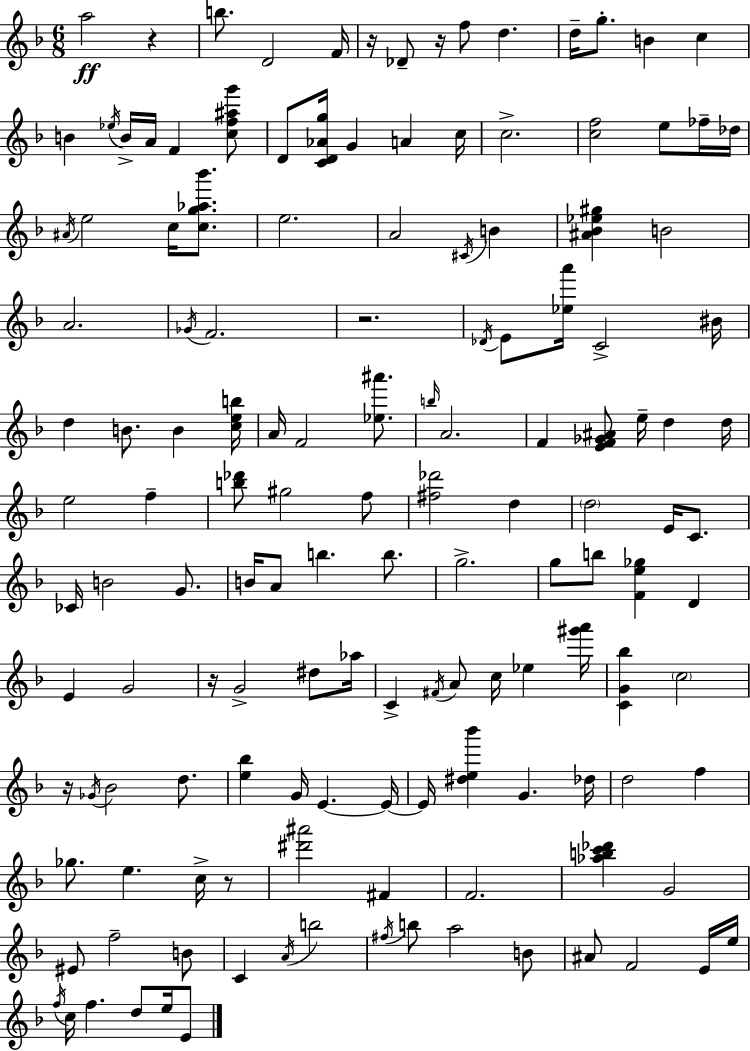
{
  \clef treble
  \numericTimeSignature
  \time 6/8
  \key f \major
  a''2\ff r4 | b''8. d'2 f'16 | r16 des'8-- r16 f''8 d''4. | d''16-- g''8.-. b'4 c''4 | \break b'4 \acciaccatura { ees''16 } b'16-> a'16 f'4 <c'' f'' ais'' g'''>8 | d'8 <c' d' aes' g''>16 g'4 a'4 c''16 | c''2.-> | <c'' f''>2 e''8 fes''16-- des''16 | \break \acciaccatura { ais'16 } e''2 c''16 <c'' g'' aes'' bes'''>8. | e''2. | a'2 \acciaccatura { cis'16 } b'4 | <ais' bes' ees'' gis''>4 b'2 | \break a'2. | \acciaccatura { ges'16 } f'2. | r2. | \acciaccatura { des'16 } e'8 <ees'' a'''>16 c'2-> bis'16 | \break d''4 b'8. b'4 <c'' e'' b''>16 | a'16 f'2 <ees'' ais'''>8. | \grace { b''16 } a'2. | f'4 <e' f' ges' ais'>8 e''16-- d''4 d''16 | \break e''2 f''4-- | <b'' des'''>8 gis''2 f''8 | <fis'' des'''>2 d''4 | \parenthesize d''2 e'16 c'8. | \break ces'16 b'2 g'8. | b'16 a'8 b''4. b''8. | g''2.-> | g''8 b''8 <f' e'' ges''>4 d'4 | \break e'4 g'2 | r16 g'2-> dis''8 aes''16 | c'4-> \acciaccatura { fis'16 } a'8 c''16 ees''4 <gis''' a'''>16 | <c' g' bes''>4 \parenthesize c''2 | \break r16 \acciaccatura { ges'16 } bes'2 d''8. | <e'' bes''>4 g'16 e'4.~ e'16~ | e'16 <dis'' e'' bes'''>4 g'4. des''16 | d''2 f''4 | \break ges''8. e''4. c''16-> r8 | <dis''' ais'''>2 fis'4 | f'2. | <aes'' b'' c''' des'''>4 g'2 | \break eis'8 f''2-- b'8 | c'4 \acciaccatura { a'16 } b''2 | \acciaccatura { fis''16 } b''8 a''2 b'8 | ais'8 f'2 e'16 e''16 | \break \acciaccatura { f''16 } c''16 f''4. d''8 e''16 e'8 | \bar "|."
}